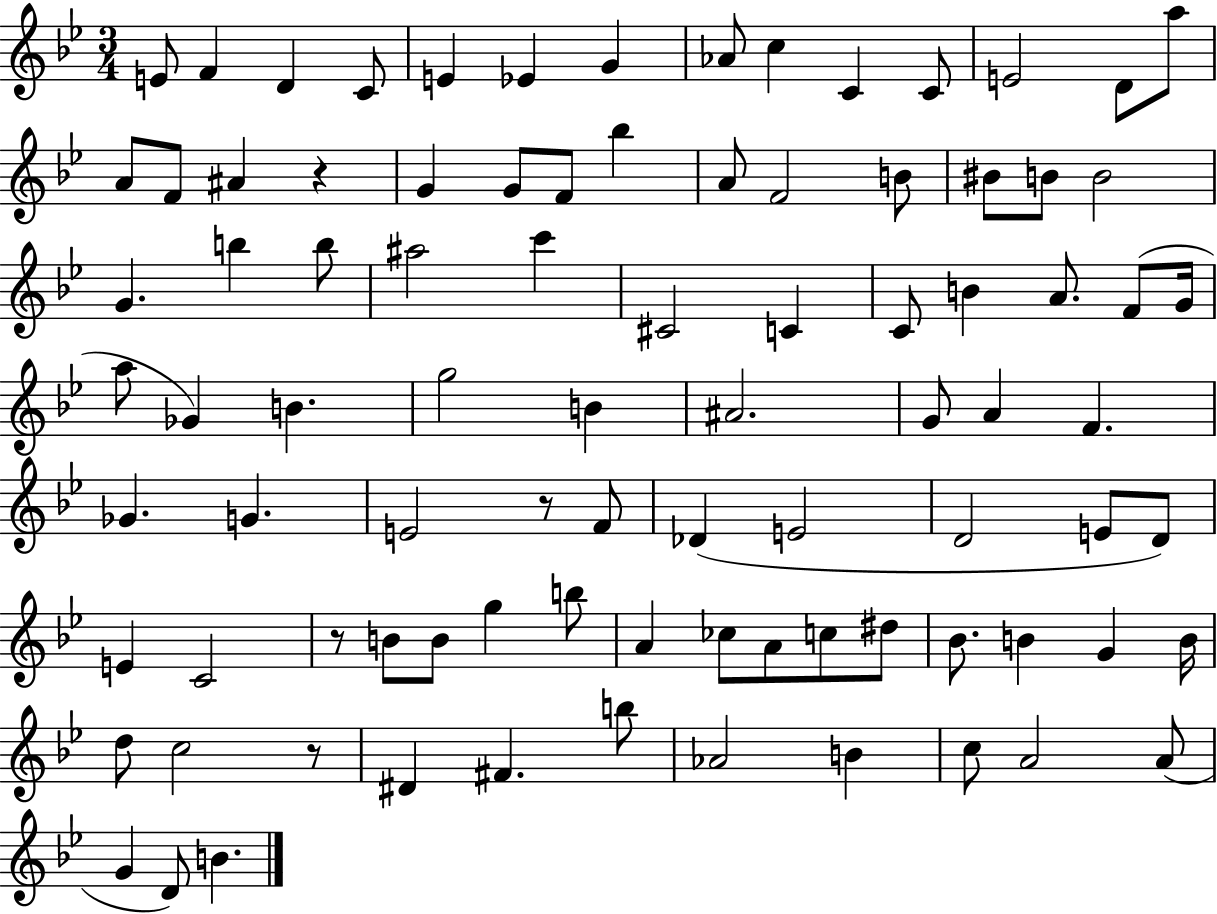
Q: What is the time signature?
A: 3/4